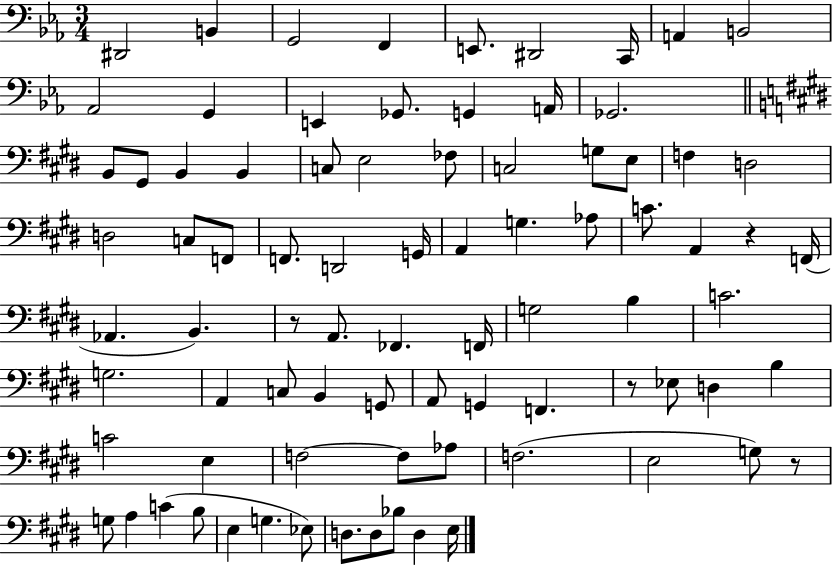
{
  \clef bass
  \numericTimeSignature
  \time 3/4
  \key ees \major
  dis,2 b,4 | g,2 f,4 | e,8. dis,2 c,16 | a,4 b,2 | \break aes,2 g,4 | e,4 ges,8. g,4 a,16 | ges,2. | \bar "||" \break \key e \major b,8 gis,8 b,4 b,4 | c8 e2 fes8 | c2 g8 e8 | f4 d2 | \break d2 c8 f,8 | f,8. d,2 g,16 | a,4 g4. aes8 | c'8. a,4 r4 f,16( | \break aes,4. b,4.) | r8 a,8. fes,4. f,16 | g2 b4 | c'2. | \break g2. | a,4 c8 b,4 g,8 | a,8 g,4 f,4. | r8 ees8 d4 b4 | \break c'2 e4 | f2~ f8 aes8 | f2.( | e2 g8) r8 | \break g8 a4 c'4( b8 | e4 g4. ees8) | d8. d8 bes8 d4 e16 | \bar "|."
}